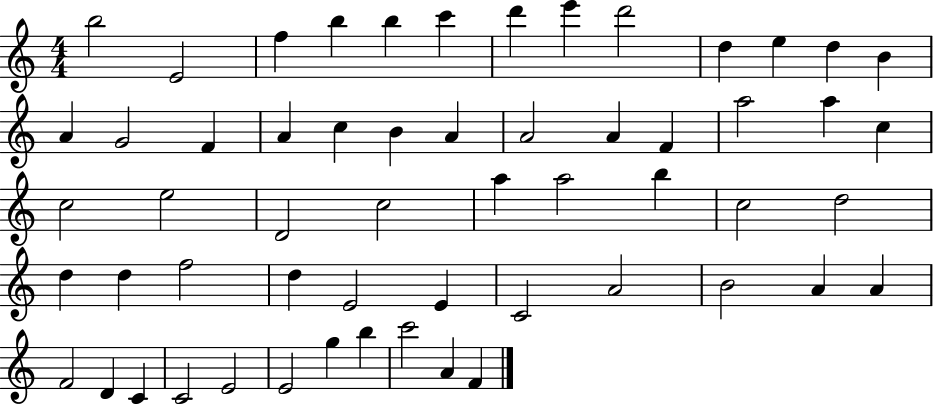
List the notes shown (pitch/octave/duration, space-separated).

B5/h E4/h F5/q B5/q B5/q C6/q D6/q E6/q D6/h D5/q E5/q D5/q B4/q A4/q G4/h F4/q A4/q C5/q B4/q A4/q A4/h A4/q F4/q A5/h A5/q C5/q C5/h E5/h D4/h C5/h A5/q A5/h B5/q C5/h D5/h D5/q D5/q F5/h D5/q E4/h E4/q C4/h A4/h B4/h A4/q A4/q F4/h D4/q C4/q C4/h E4/h E4/h G5/q B5/q C6/h A4/q F4/q